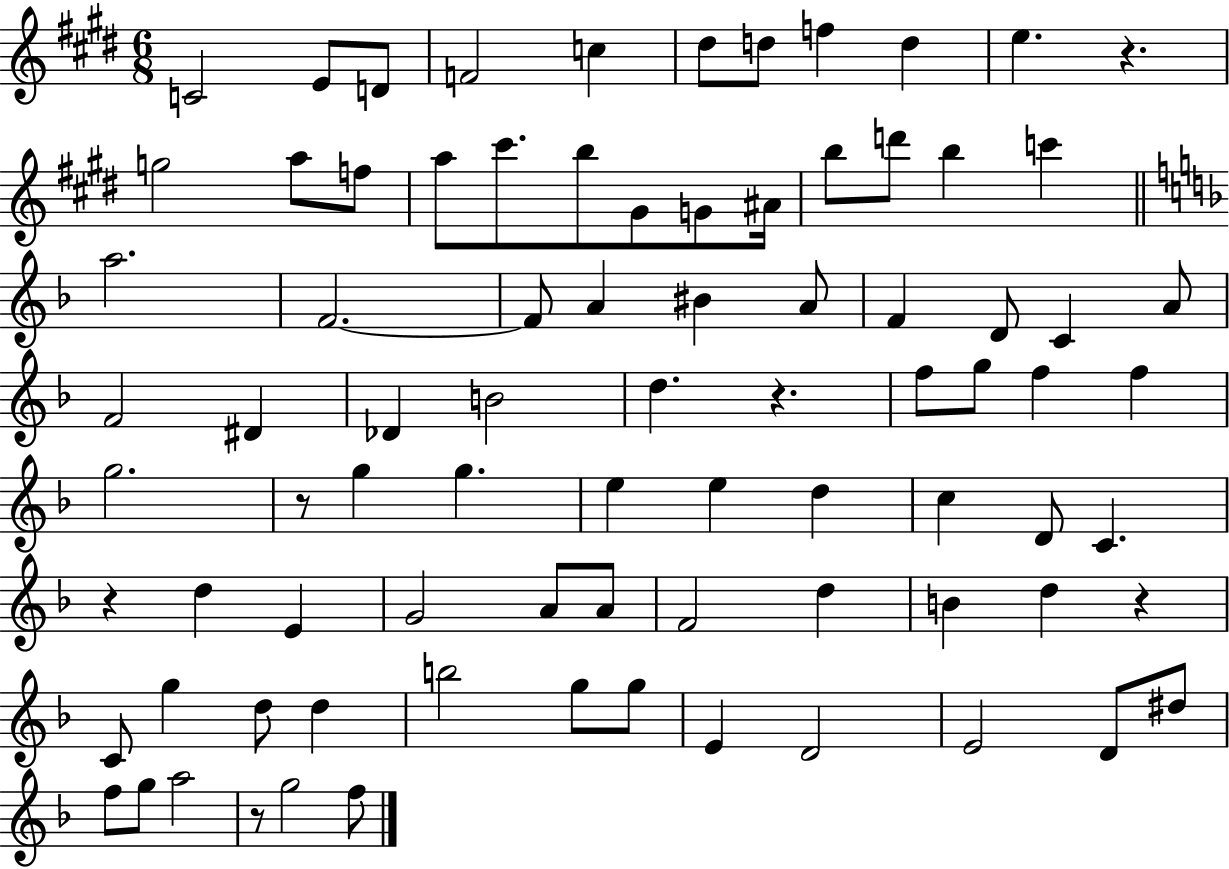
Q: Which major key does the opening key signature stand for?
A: E major